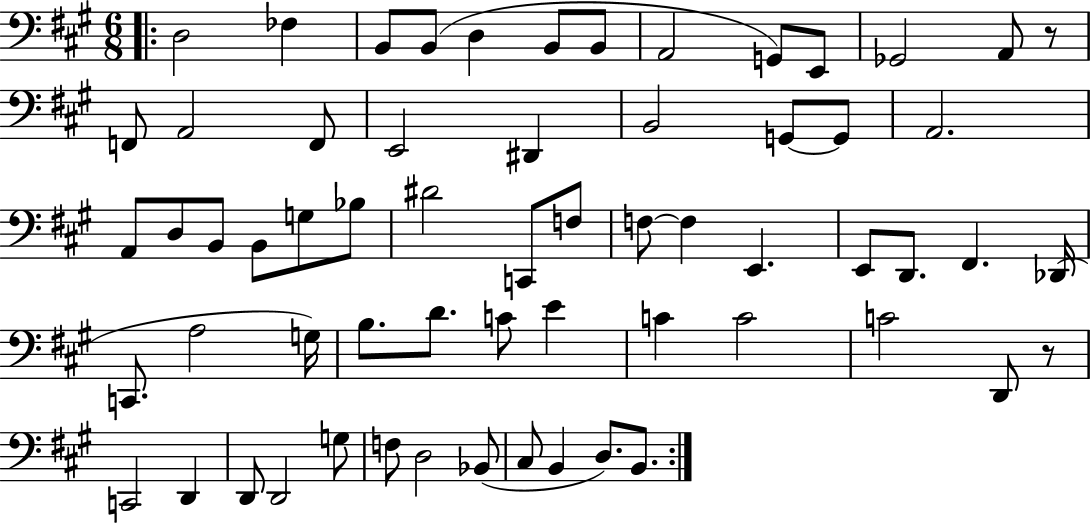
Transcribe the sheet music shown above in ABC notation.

X:1
T:
M:6/8
L:1/8
K:A clef=bass
|: D,4 _F,2 | B,, (B,, D,2 B,, B,, | A,,4 =G,,) E,, | _G,,4 A,, z |
=F,, A,,4 =F,, | E,,4 ^D,,2 | B,,4 =G,,- =G,, | A,,6 |
A,, D, B,, B,, =G, _B, | ^D4 =C,, =F, | =F,- =F,2 E,,3 | E,, D,,3/2 F,,3 (_D,,/2 |
=C,,3/2 A,4 =G,/2) | B,3/2 D3/2 =C E2 | =C2 =C4 | =C4 D,, z |
=C,,4 D,,2 | D,, D,,4 =G, | =F, D,4 (_B,, | C, B,,2 D,3/2) B,,3/2 :|